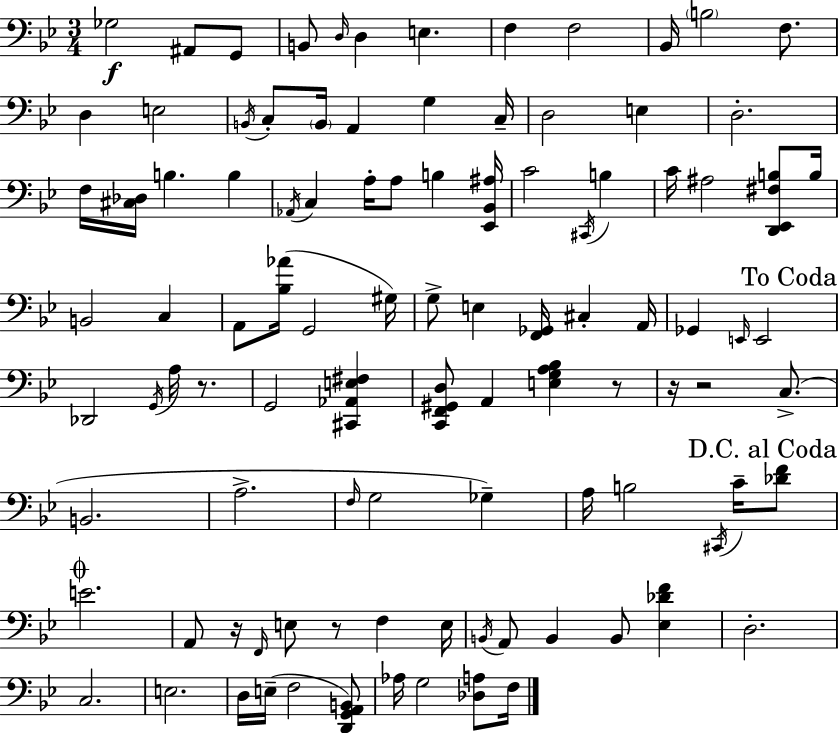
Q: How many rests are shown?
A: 6